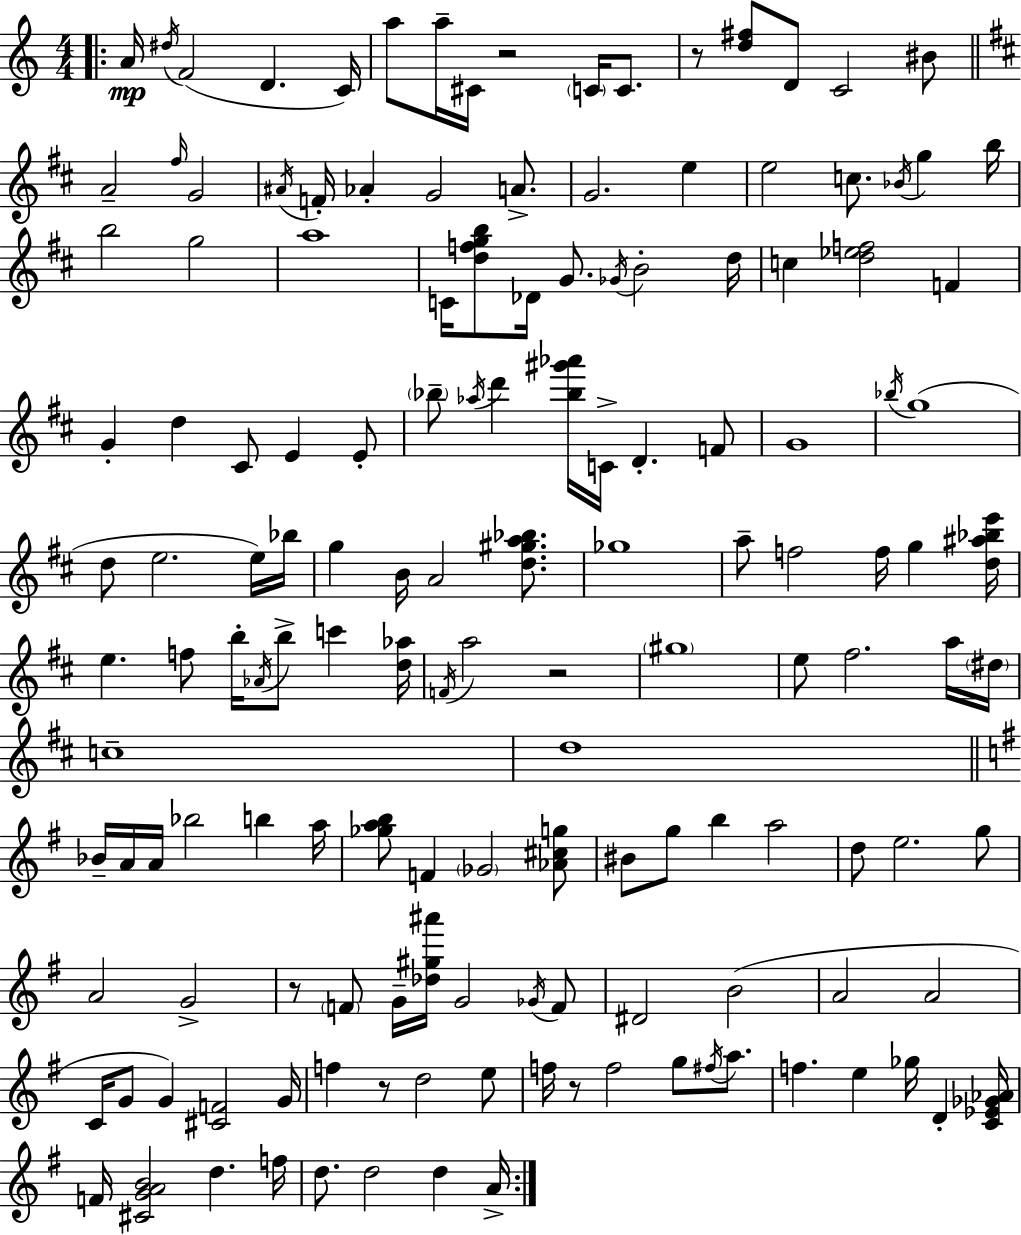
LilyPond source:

{
  \clef treble
  \numericTimeSignature
  \time 4/4
  \key c \major
  \repeat volta 2 { \bar ".|:" a'16\mp \acciaccatura { dis''16 }( f'2 d'4. c'16) | a''8 a''16-- cis'16 r2 \parenthesize c'16 c'8. | r8 <d'' fis''>8 d'8 c'2 bis'8 | \bar "||" \break \key d \major a'2-- \grace { fis''16 } g'2 | \acciaccatura { ais'16 } f'16-. aes'4-. g'2 a'8.-> | g'2. e''4 | e''2 c''8. \acciaccatura { bes'16 } g''4 b''16 | \break b''2 g''2 | a''1 | c'16 <d'' f'' g'' b''>8 des'16 g'8. \acciaccatura { ges'16 } b'2-. d''16 | c''4 <d'' ees'' f''>2 f'4 | \break g'4-. d''4 cis'8 e'4 e'8-. | \parenthesize bes''8-- \acciaccatura { aes''16 } d'''4 <bes'' gis''' aes'''>16 c'16-> d'4.-. f'8 | g'1 | \acciaccatura { bes''16 }( g''1 | \break d''8 e''2. e''16) bes''16 | g''4 b'16 a'2 <d'' gis'' a'' bes''>8. | ges''1 | a''8-- f''2 f''16 g''4 <d'' ais'' bes'' e'''>16 | \break e''4. f''8 b''16-. \acciaccatura { aes'16 } b''8-> c'''4 <d'' aes''>16 | \acciaccatura { f'16 } a''2 r2 | \parenthesize gis''1 | e''8 fis''2. a''16 \parenthesize dis''16 | \break c''1-- | d''1 | \bar "||" \break \key g \major bes'16-- a'16 a'16 bes''2 b''4 a''16 | <ges'' a'' b''>8 f'4 \parenthesize ges'2 <aes' cis'' g''>8 | bis'8 g''8 b''4 a''2 | d''8 e''2. g''8 | \break a'2 g'2-> | r8 \parenthesize f'8 g'16-- <des'' gis'' ais'''>16 g'2 \acciaccatura { ges'16 } f'8 | dis'2 b'2( | a'2 a'2 | \break c'16 g'8 g'4) <cis' f'>2 g'16 | f''4 r8 d''2 e''8 | f''16 r8 f''2 g''8 \acciaccatura { fis''16 } a''8. | f''4. e''4 ges''16 d'4-. <c' ees' ges' aes'>16 | \break f'16 <cis' g' a' b'>2 d''4. f''16 | d''8. d''2 d''4 a'16-> | }
}